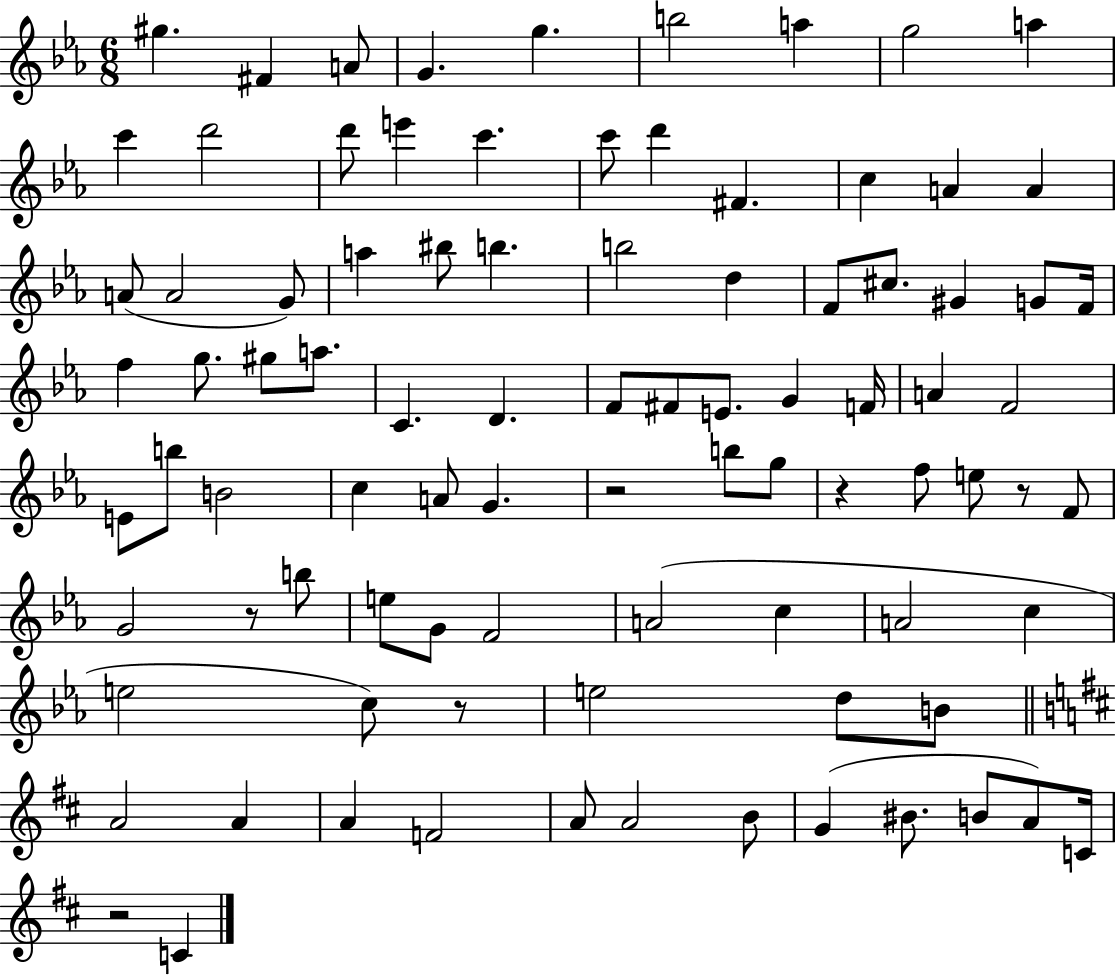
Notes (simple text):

G#5/q. F#4/q A4/e G4/q. G5/q. B5/h A5/q G5/h A5/q C6/q D6/h D6/e E6/q C6/q. C6/e D6/q F#4/q. C5/q A4/q A4/q A4/e A4/h G4/e A5/q B#5/e B5/q. B5/h D5/q F4/e C#5/e. G#4/q G4/e F4/s F5/q G5/e. G#5/e A5/e. C4/q. D4/q. F4/e F#4/e E4/e. G4/q F4/s A4/q F4/h E4/e B5/e B4/h C5/q A4/e G4/q. R/h B5/e G5/e R/q F5/e E5/e R/e F4/e G4/h R/e B5/e E5/e G4/e F4/h A4/h C5/q A4/h C5/q E5/h C5/e R/e E5/h D5/e B4/e A4/h A4/q A4/q F4/h A4/e A4/h B4/e G4/q B#4/e. B4/e A4/e C4/s R/h C4/q